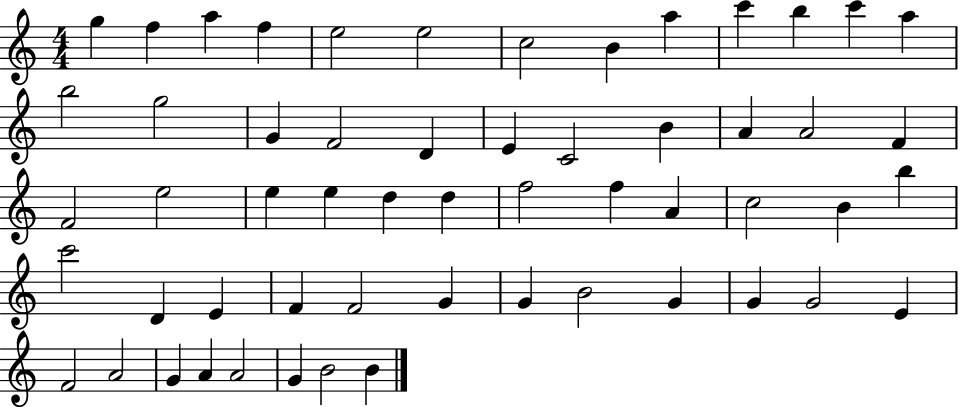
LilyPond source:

{
  \clef treble
  \numericTimeSignature
  \time 4/4
  \key c \major
  g''4 f''4 a''4 f''4 | e''2 e''2 | c''2 b'4 a''4 | c'''4 b''4 c'''4 a''4 | \break b''2 g''2 | g'4 f'2 d'4 | e'4 c'2 b'4 | a'4 a'2 f'4 | \break f'2 e''2 | e''4 e''4 d''4 d''4 | f''2 f''4 a'4 | c''2 b'4 b''4 | \break c'''2 d'4 e'4 | f'4 f'2 g'4 | g'4 b'2 g'4 | g'4 g'2 e'4 | \break f'2 a'2 | g'4 a'4 a'2 | g'4 b'2 b'4 | \bar "|."
}